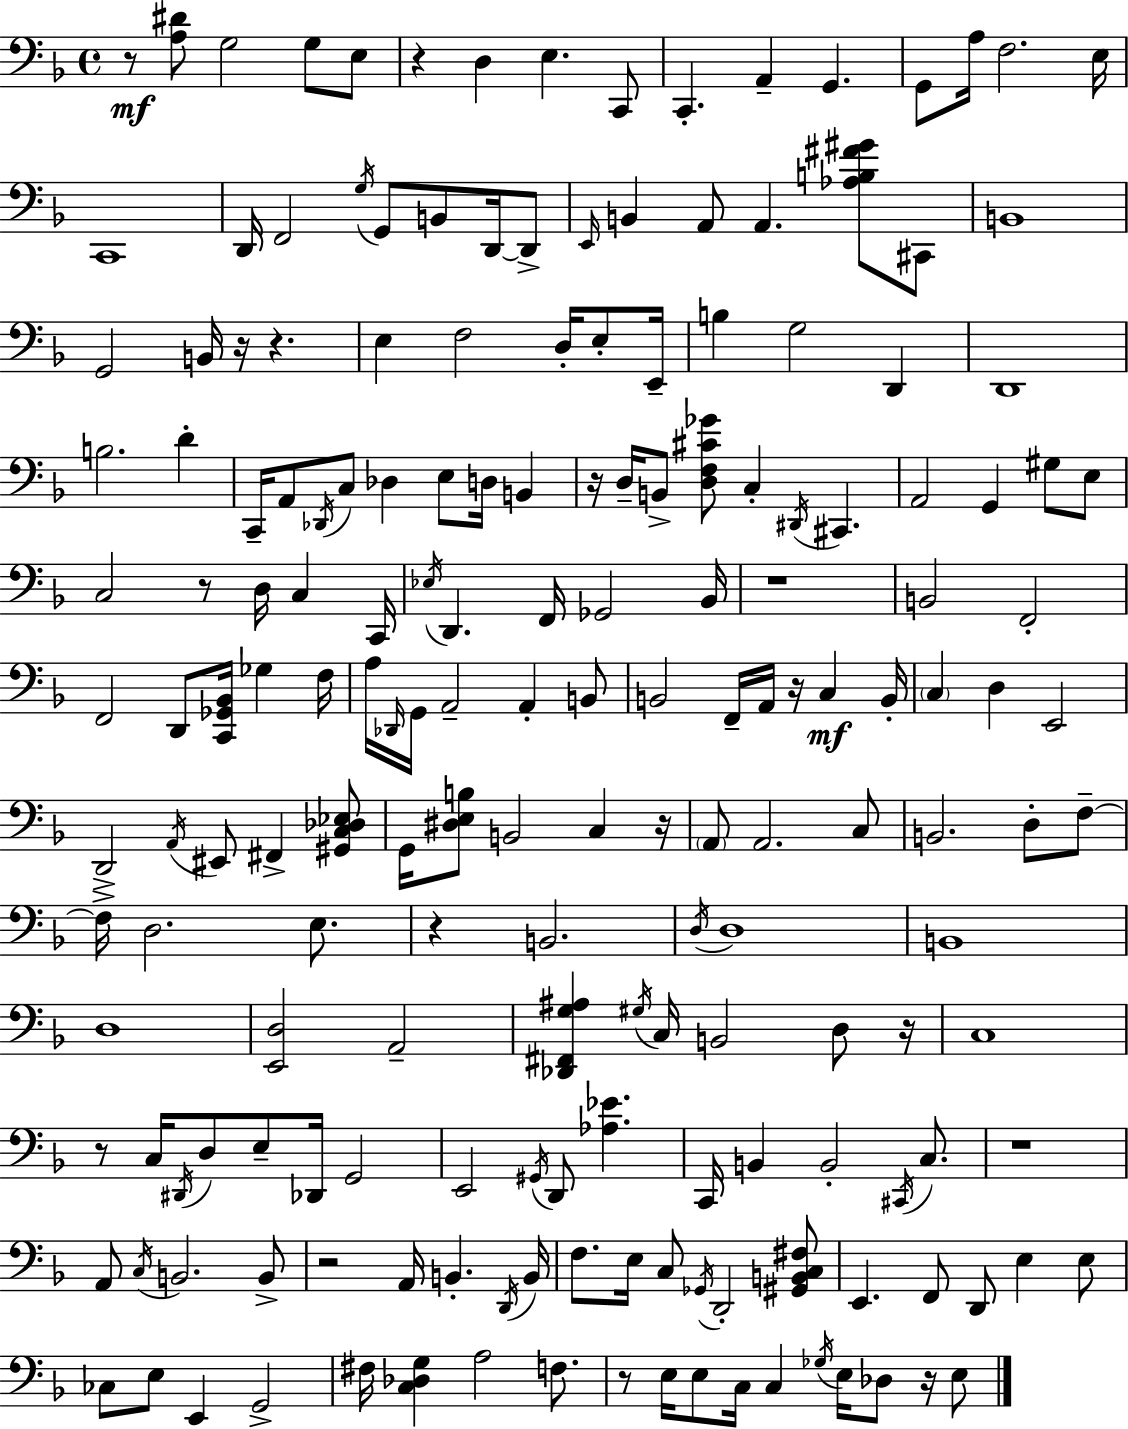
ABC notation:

X:1
T:
M:C
L:1/8
K:Dm clef=bass
!mf!z [A,^D] G,4 G, E, | z2 D,2 E,3 C,, | .C,,3 !tenuto!A,,2 G,,3 | G,, A,/2 F,6 E,/2 |
C,,8 | D,,/2 F,,4 {/G,/2} G,, =B,, D,,/2- !accent!D,, | {E,,/2} =B,,2 A,, A,,3 [_A,=B,^F^G] ^C,, | =B,,8 |
G,,4 =B,,/2 z/2 z3 | E,2 F,4 .D,/2 .E, !tenuto!E,,/2 | =B,2 G,4 D,,2 | D,,8 |
=B,6 .D2 | !tenuto!C,,/2 A,, {/_D,,/2} C, _D,2 E, =D,/2 =B,,2 | z/2 !tenuto!D,/2 !accent!=B,, [D,F,^C_G] .=C,2 {/^D,,/2} ^C,,3 | A,,4 G,,2 ^G, E, |
C,4 z D,/2 C,2 C,,/2 | {/_E,/2} D,,3 F,,/2 _G,,4 B,,/2 | z8 | =B,,4 .F,,4 |
F,,4 D,, [C,,_G,,B,,]/2 _G,2 F,/2 | A,/2 {_D,,/2} G,,/2 !tenuto!A,,4 .A,,2 =B,, | =B,,4 !tenuto!F,,/2 A,,/2 z/2 !mf!C,2 .=B,,/2 | C,2 D,2 E,,4 |
!accent!D,,4 {/A,,/2} ^E,, !accent!^F,,2 [^G,,C,_D,_E,] | G,,/2 [^D,E,=B,] =B,,4 C,2 z/2 | A,, A,,6 C, | =B,,6 .D, !tenuto!F,- |
!accent!F,/2 D,6 E,3/2 | z2 =B,,6 | {/D,/2} D,8 | =B,,8 |
D,8 | [E,,D,]4 !tenuto!A,,4 | [_D,,^F,,G,^A,]2 {/^G,/2} C,/2 =B,,4 =D, z/2 | C,8 |
z C,/2 {/^D,,/2} =D, !tenuto!E, _D,,/2 G,,4 | E,,4 {/^G,,/2} D,, [_A,_E]3 | C,,/2 =B,,2 .=B,,4 {/^C,,/2} =C,3/2 | z8 |
A,, {/C,/2} =B,,6 !accent!=B,, | z4 A,,/2 .=B,,3 {/D,,/2} =B,,/2 | F,3/2 E,/2 C, {/_G,,/2} .D,,4 [^G,,=B,,C,^F,] | E,,3 F,, D,, E,2 E, |
_C, E, E,,2 !accent!G,,4 | ^F,/2 [C,_D,G,]2 A,4 =F,3/2 | z E,/2 E, C,/2 C,2 {/_G,/2} E,/2 _D, z/2 E, |]